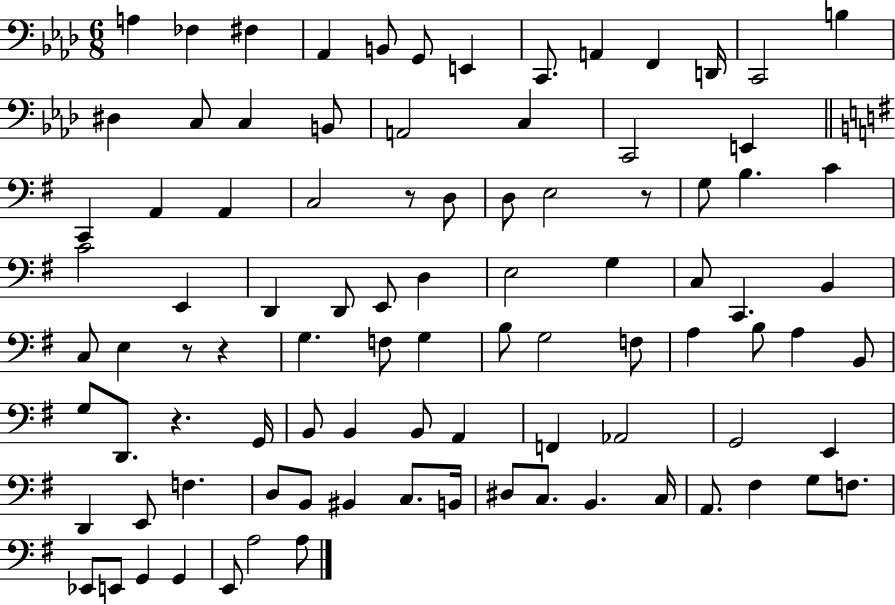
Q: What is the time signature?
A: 6/8